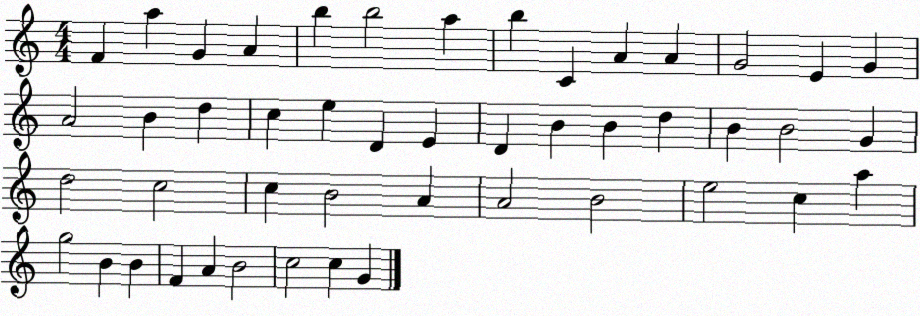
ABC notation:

X:1
T:
M:4/4
L:1/8
K:C
F2 a2 G2 A2 | b2 b4 a2 | b2 C2 A2 A2 | G4 E2 G2 |
A4 B2 d2 | c2 e2 D2 E2 | D2 B2 B2 d2 | B2 B4 G2 |
d4 c4 | c2 B4 A2 | A4 B4 | e4 c2 a2 |
g4 B2 B2 | F2 A2 B4 | c4 c2 G2 |]